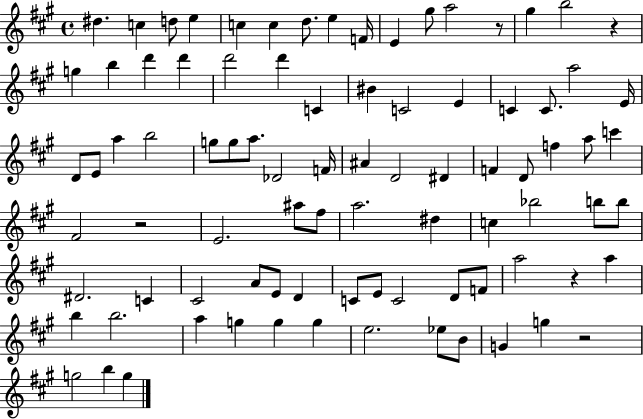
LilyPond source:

{
  \clef treble
  \time 4/4
  \defaultTimeSignature
  \key a \major
  dis''4. c''4 d''8 e''4 | c''4 c''4 d''8. e''4 f'16 | e'4 gis''8 a''2 r8 | gis''4 b''2 r4 | \break g''4 b''4 d'''4 d'''4 | d'''2 d'''4 c'4 | bis'4 c'2 e'4 | c'4 c'8. a''2 e'16 | \break d'8 e'8 a''4 b''2 | g''8 g''8 a''8. des'2 f'16 | ais'4 d'2 dis'4 | f'4 d'8 f''4 a''8 c'''4 | \break fis'2 r2 | e'2. ais''8 fis''8 | a''2. dis''4 | c''4 bes''2 b''8 b''8 | \break dis'2. c'4 | cis'2 a'8 e'8 d'4 | c'8 e'8 c'2 d'8 f'8 | a''2 r4 a''4 | \break b''4 b''2. | a''4 g''4 g''4 g''4 | e''2. ees''8 b'8 | g'4 g''4 r2 | \break g''2 b''4 g''4 | \bar "|."
}